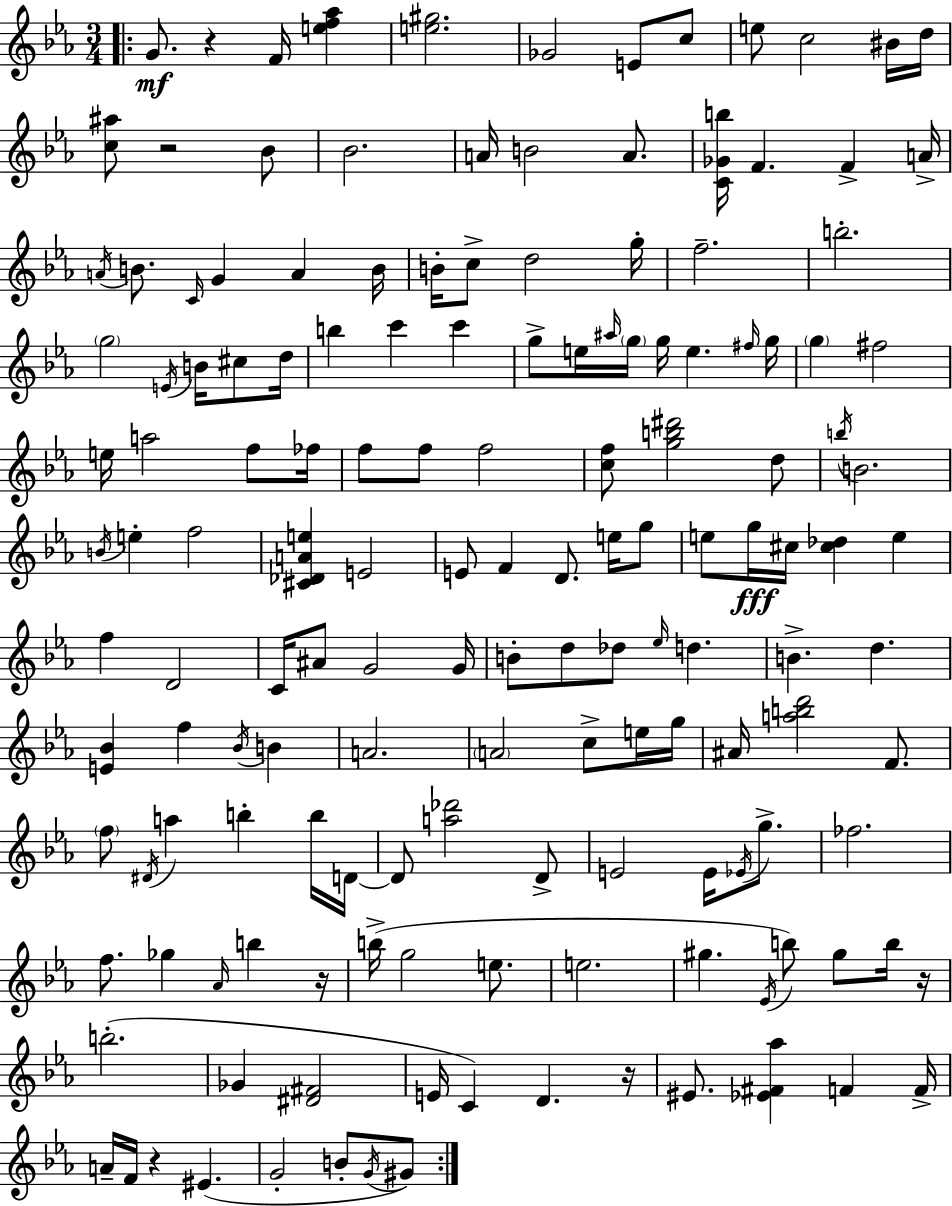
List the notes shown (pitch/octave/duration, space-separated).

G4/e. R/q F4/s [E5,F5,Ab5]/q [E5,G#5]/h. Gb4/h E4/e C5/e E5/e C5/h B#4/s D5/s [C5,A#5]/e R/h Bb4/e Bb4/h. A4/s B4/h A4/e. [C4,Gb4,B5]/s F4/q. F4/q A4/s {A4/s} B4/e. {C4/s} G4/q A4/q B4/s B4/s C5/e D5/h G5/s F5/h. B5/h. G5/h {E4/s} B4/s C#5/e D5/s B5/q C6/q C6/q G5/e E5/s {A#5/s} G5/s G5/s E5/q. {F#5/s} G5/s G5/q F#5/h E5/s A5/h F5/e Fb5/s F5/e F5/e F5/h [C5,F5]/e [G5,B5,D#6]/h D5/e {B5/s} B4/h. {B4/s} E5/q F5/h [C#4,Db4,A4,E5]/q E4/h E4/e F4/q D4/e. E5/s G5/e E5/e G5/s C#5/s [C#5,Db5]/q E5/q F5/q D4/h C4/s A#4/e G4/h G4/s B4/e D5/e Db5/e {Eb5/s} D5/q. B4/q. D5/q. [E4,Bb4]/q F5/q {Bb4/s} B4/q A4/h. A4/h C5/e E5/s G5/s A#4/s [A5,B5,D6]/h F4/e. F5/e {D#4/s} A5/q B5/q B5/s D4/s D4/e [A5,Db6]/h D4/e E4/h E4/s {Eb4/s} G5/e. Fb5/h. F5/e. Gb5/q {Ab4/s} B5/q R/s B5/s G5/h E5/e. E5/h. G#5/q. {Eb4/s} B5/e G#5/e B5/s R/s B5/h. Gb4/q [D#4,F#4]/h E4/s C4/q D4/q. R/s E#4/e. [Eb4,F#4,Ab5]/q F4/q F4/s A4/s F4/s R/q E#4/q. G4/h B4/e {G4/s} G#4/e